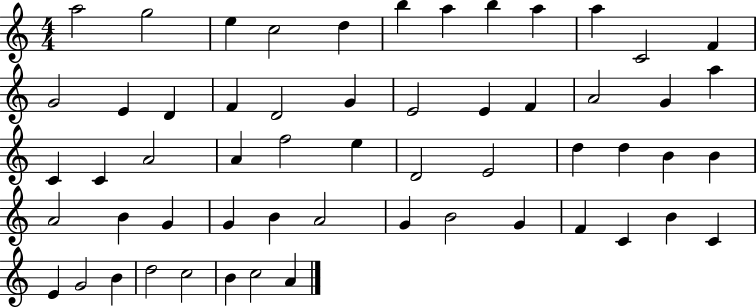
{
  \clef treble
  \numericTimeSignature
  \time 4/4
  \key c \major
  a''2 g''2 | e''4 c''2 d''4 | b''4 a''4 b''4 a''4 | a''4 c'2 f'4 | \break g'2 e'4 d'4 | f'4 d'2 g'4 | e'2 e'4 f'4 | a'2 g'4 a''4 | \break c'4 c'4 a'2 | a'4 f''2 e''4 | d'2 e'2 | d''4 d''4 b'4 b'4 | \break a'2 b'4 g'4 | g'4 b'4 a'2 | g'4 b'2 g'4 | f'4 c'4 b'4 c'4 | \break e'4 g'2 b'4 | d''2 c''2 | b'4 c''2 a'4 | \bar "|."
}